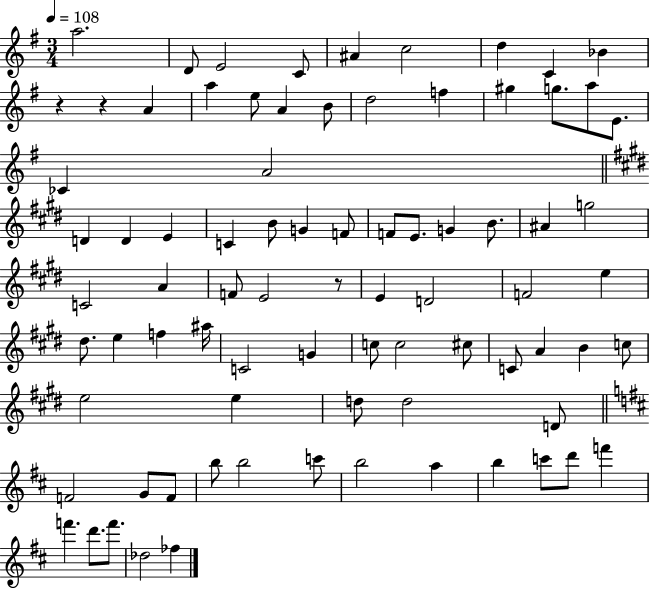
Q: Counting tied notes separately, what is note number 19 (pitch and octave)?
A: A5